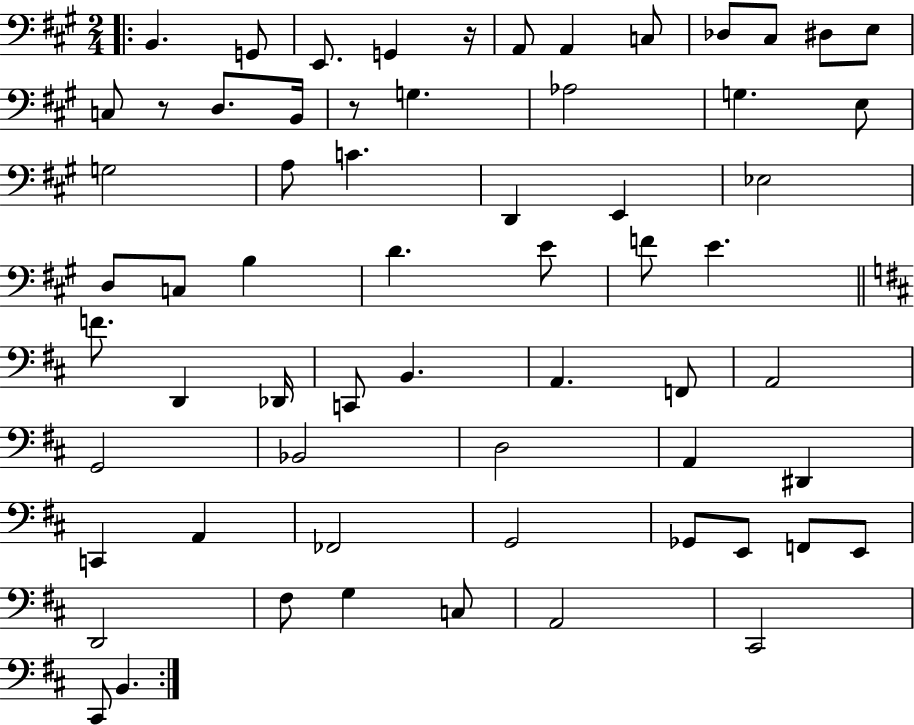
B2/q. G2/e E2/e. G2/q R/s A2/e A2/q C3/e Db3/e C#3/e D#3/e E3/e C3/e R/e D3/e. B2/s R/e G3/q. Ab3/h G3/q. E3/e G3/h A3/e C4/q. D2/q E2/q Eb3/h D3/e C3/e B3/q D4/q. E4/e F4/e E4/q. F4/e. D2/q Db2/s C2/e B2/q. A2/q. F2/e A2/h G2/h Bb2/h D3/h A2/q D#2/q C2/q A2/q Fb2/h G2/h Gb2/e E2/e F2/e E2/e D2/h F#3/e G3/q C3/e A2/h C#2/h C#2/e B2/q.